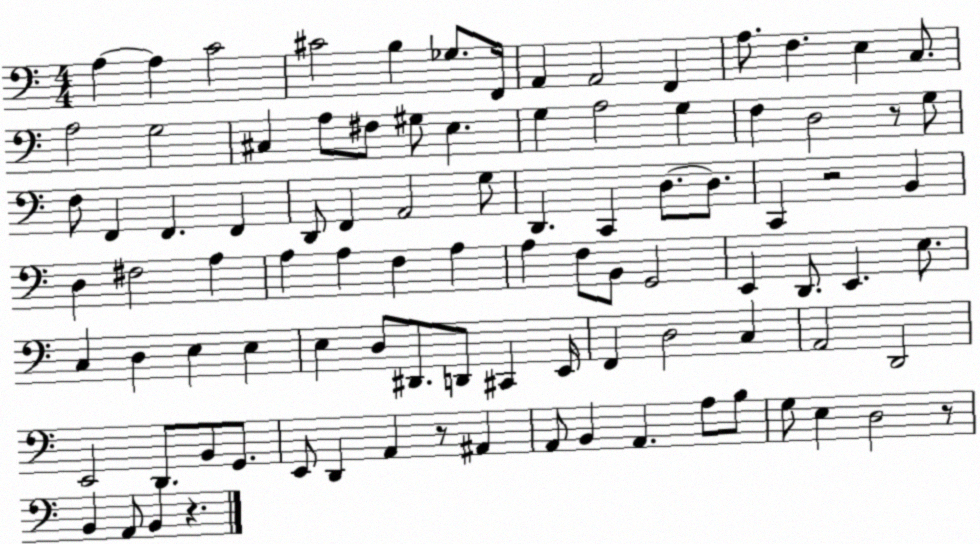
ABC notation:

X:1
T:
M:4/4
L:1/8
K:C clef=bass
A,2- A,2 C4 | ^C4 B,2 _G,3/2 F,,/2 | A,,2 A,,4 F,,2 | A,3/2 F,3 E,2 C,3/2 |
A,4 G,4 | ^C,2 A, ^F, ^G, E,3 | G,2 A,4 G,2 | F,2 D,4 z G, |
F, F,,2 F,,3 F,,2 | D,, F,,2 A,,4 G, | D,,3 C,,2 D,3/2- D,3/2 | C,,2 z4 B,,2 |
D,2 ^F,4 A,2 | A,2 A,2 F,2 A,2 | A,2 F, B,, G,,4 | E,,2 D,,3/2 E,,3 E,3/2 |
C,2 D,2 E,2 E,2 | E,2 D, ^D,,3/2 =D,, ^C,,2 E,,/2 | F,,2 D,4 C,2 | A,,4 D,,4 |
E,,4 D,,3/2 B,, G,,3/2 | E,, D,,2 A,,2 z ^A,,2 | A,, B,,2 A,,3 A, B, | G, E,2 D,4 z |
B,,2 A,, B,,2 z3 |]